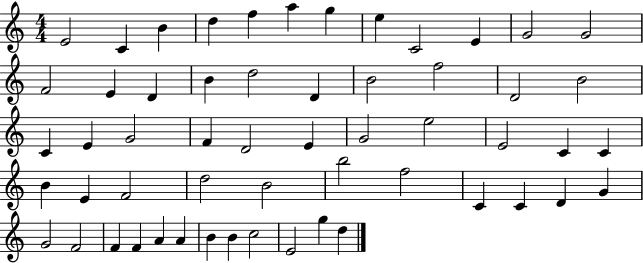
X:1
T:
M:4/4
L:1/8
K:C
E4 C2 B2 | d2 f2 a2 g2 | e2 C4 E2 | G4 G4 |
F4 E2 D2 | B2 d4 D2 | B4 f4 | D4 B4 |
C2 E2 G4 | F2 D4 E2 | G4 e4 | E4 C2 C2 |
B2 E2 F4 | d4 B4 | b4 f4 | C2 C2 D2 G2 |
G4 F4 | F2 F2 A2 A2 | B2 B2 c4 | E4 g2 d2 |]